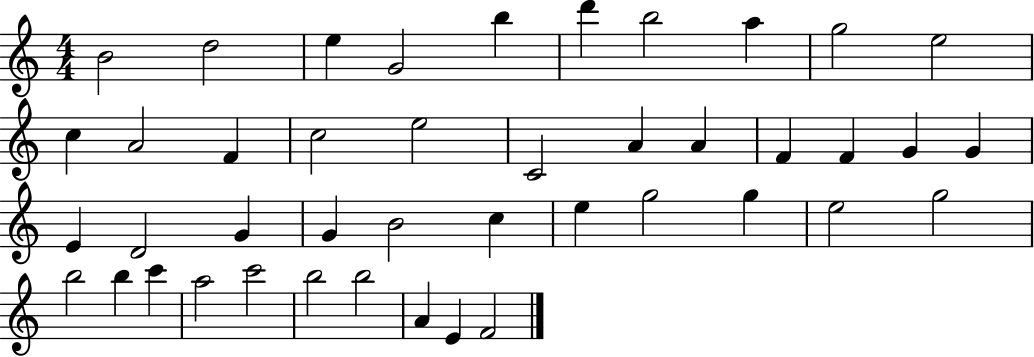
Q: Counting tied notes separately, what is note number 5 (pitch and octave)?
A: B5